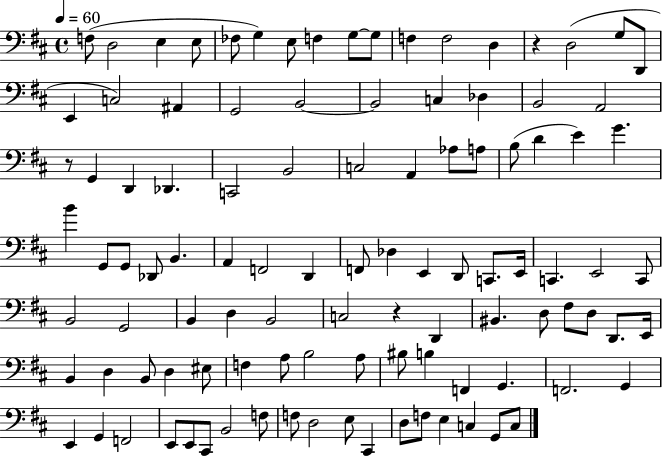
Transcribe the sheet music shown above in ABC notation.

X:1
T:
M:C
L:1/8
Q:1/4=60
K:D clef=bass
(=F, D,4 E,2 E, | _F, G,2) E, =F,2 G,- G, | =F,2 =F,4 D,2 | z2 (D,4 G, D,, |
E,,2 =C,4) ^A,,2 | G,,4 B,,4- | B,,4 =C,2 _D,2 | B,,4 A,,4 |
z G,,2 D,,2 _D,,3 | =C,,4 B,,4 | =C,4 A,,2 _A, =A, | (B, D2 E2) G3 |
B2 G,, G,, _D,, B,,3 | A,,2 =F,,4 D,,2 | =F,, _D,2 E,,2 =D,, =C,,3/2 E,,/2 | =C,,3 E,,4 =C,, |
B,,4 G,,4 | B,,2 D,2 B,,4 | =C,4 z2 D,,2 | ^B,,3 D, F, D, D,,3/2 E,,/2 |
B,,2 D,2 B,, D,2 ^E, | =F,2 A, B,4 A, | ^B, =B,2 =F,,2 G,,3 | =F,,6 G,,2 |
E,,2 G,,2 =F,,4 | E,, E,, C,, B,,4 =F, | =F, D,4 E, C,,2 | D, =F, E,2 =C,2 G,, =C, |]